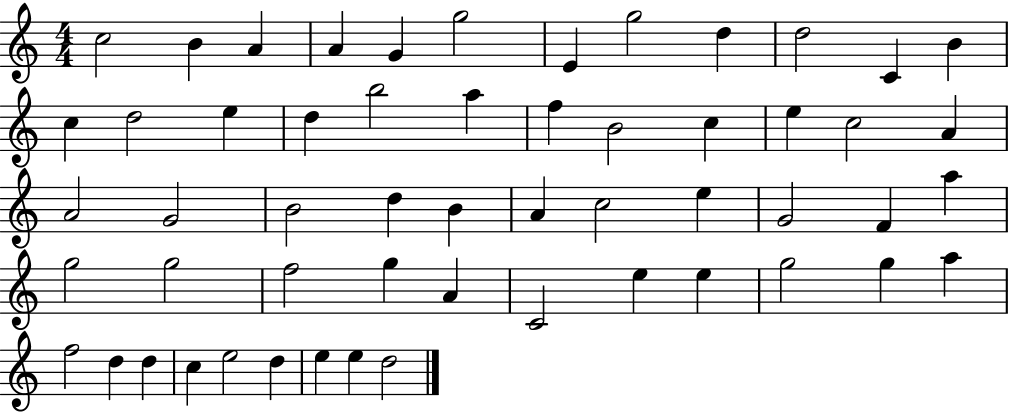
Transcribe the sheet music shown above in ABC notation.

X:1
T:
M:4/4
L:1/8
K:C
c4 B2 A2 | A2 G2 g4 | E2 g4 d2 | d4 C2 B2 |
c2 d4 e2 | d2 b4 a2 | f2 B4 c2 | e2 c4 A2 |
A4 G4 | B4 d2 B2 | A2 c4 e2 | G4 F2 a2 |
g4 g4 | f4 g2 A2 | C4 e2 e2 | g4 g2 a2 |
f4 d2 d2 | c2 e4 d2 | e2 e2 d4 |]